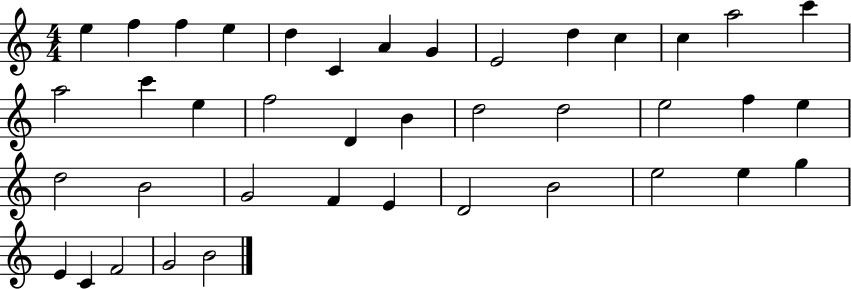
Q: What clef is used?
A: treble